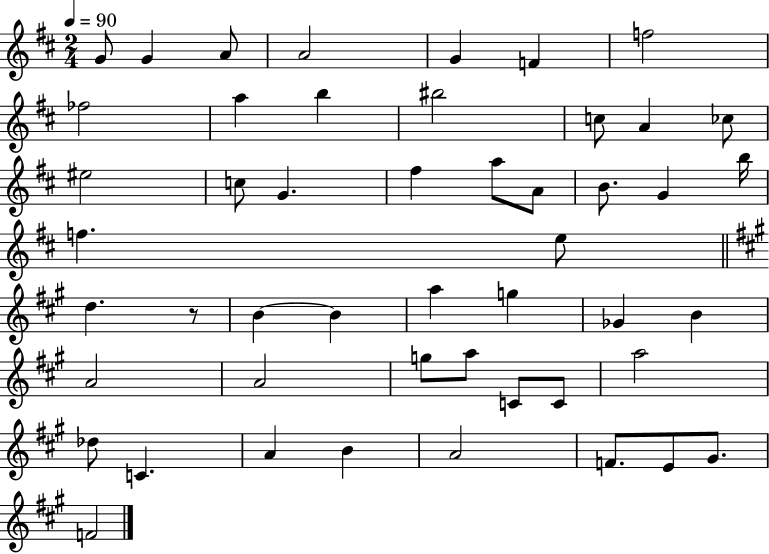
X:1
T:
M:2/4
L:1/8
Q:1/4=90
K:D
G G2 A | A4 | G2 =F2 | =f4 |
_f4 | a2 b2 | ^b4 | =c A2 _c |
^e4 | =c G3 | f2 a A | B3/2 G2 b/2 |
=f3 e ||
K:A
d3 z | B2- B2 | a2 =g2 | _G2 B2 |
A4 | A4 | =g a =C =C | a4 |
_d =C3 | A2 B2 | A4 | =F3/2 E G3/2 |
=F4 |]